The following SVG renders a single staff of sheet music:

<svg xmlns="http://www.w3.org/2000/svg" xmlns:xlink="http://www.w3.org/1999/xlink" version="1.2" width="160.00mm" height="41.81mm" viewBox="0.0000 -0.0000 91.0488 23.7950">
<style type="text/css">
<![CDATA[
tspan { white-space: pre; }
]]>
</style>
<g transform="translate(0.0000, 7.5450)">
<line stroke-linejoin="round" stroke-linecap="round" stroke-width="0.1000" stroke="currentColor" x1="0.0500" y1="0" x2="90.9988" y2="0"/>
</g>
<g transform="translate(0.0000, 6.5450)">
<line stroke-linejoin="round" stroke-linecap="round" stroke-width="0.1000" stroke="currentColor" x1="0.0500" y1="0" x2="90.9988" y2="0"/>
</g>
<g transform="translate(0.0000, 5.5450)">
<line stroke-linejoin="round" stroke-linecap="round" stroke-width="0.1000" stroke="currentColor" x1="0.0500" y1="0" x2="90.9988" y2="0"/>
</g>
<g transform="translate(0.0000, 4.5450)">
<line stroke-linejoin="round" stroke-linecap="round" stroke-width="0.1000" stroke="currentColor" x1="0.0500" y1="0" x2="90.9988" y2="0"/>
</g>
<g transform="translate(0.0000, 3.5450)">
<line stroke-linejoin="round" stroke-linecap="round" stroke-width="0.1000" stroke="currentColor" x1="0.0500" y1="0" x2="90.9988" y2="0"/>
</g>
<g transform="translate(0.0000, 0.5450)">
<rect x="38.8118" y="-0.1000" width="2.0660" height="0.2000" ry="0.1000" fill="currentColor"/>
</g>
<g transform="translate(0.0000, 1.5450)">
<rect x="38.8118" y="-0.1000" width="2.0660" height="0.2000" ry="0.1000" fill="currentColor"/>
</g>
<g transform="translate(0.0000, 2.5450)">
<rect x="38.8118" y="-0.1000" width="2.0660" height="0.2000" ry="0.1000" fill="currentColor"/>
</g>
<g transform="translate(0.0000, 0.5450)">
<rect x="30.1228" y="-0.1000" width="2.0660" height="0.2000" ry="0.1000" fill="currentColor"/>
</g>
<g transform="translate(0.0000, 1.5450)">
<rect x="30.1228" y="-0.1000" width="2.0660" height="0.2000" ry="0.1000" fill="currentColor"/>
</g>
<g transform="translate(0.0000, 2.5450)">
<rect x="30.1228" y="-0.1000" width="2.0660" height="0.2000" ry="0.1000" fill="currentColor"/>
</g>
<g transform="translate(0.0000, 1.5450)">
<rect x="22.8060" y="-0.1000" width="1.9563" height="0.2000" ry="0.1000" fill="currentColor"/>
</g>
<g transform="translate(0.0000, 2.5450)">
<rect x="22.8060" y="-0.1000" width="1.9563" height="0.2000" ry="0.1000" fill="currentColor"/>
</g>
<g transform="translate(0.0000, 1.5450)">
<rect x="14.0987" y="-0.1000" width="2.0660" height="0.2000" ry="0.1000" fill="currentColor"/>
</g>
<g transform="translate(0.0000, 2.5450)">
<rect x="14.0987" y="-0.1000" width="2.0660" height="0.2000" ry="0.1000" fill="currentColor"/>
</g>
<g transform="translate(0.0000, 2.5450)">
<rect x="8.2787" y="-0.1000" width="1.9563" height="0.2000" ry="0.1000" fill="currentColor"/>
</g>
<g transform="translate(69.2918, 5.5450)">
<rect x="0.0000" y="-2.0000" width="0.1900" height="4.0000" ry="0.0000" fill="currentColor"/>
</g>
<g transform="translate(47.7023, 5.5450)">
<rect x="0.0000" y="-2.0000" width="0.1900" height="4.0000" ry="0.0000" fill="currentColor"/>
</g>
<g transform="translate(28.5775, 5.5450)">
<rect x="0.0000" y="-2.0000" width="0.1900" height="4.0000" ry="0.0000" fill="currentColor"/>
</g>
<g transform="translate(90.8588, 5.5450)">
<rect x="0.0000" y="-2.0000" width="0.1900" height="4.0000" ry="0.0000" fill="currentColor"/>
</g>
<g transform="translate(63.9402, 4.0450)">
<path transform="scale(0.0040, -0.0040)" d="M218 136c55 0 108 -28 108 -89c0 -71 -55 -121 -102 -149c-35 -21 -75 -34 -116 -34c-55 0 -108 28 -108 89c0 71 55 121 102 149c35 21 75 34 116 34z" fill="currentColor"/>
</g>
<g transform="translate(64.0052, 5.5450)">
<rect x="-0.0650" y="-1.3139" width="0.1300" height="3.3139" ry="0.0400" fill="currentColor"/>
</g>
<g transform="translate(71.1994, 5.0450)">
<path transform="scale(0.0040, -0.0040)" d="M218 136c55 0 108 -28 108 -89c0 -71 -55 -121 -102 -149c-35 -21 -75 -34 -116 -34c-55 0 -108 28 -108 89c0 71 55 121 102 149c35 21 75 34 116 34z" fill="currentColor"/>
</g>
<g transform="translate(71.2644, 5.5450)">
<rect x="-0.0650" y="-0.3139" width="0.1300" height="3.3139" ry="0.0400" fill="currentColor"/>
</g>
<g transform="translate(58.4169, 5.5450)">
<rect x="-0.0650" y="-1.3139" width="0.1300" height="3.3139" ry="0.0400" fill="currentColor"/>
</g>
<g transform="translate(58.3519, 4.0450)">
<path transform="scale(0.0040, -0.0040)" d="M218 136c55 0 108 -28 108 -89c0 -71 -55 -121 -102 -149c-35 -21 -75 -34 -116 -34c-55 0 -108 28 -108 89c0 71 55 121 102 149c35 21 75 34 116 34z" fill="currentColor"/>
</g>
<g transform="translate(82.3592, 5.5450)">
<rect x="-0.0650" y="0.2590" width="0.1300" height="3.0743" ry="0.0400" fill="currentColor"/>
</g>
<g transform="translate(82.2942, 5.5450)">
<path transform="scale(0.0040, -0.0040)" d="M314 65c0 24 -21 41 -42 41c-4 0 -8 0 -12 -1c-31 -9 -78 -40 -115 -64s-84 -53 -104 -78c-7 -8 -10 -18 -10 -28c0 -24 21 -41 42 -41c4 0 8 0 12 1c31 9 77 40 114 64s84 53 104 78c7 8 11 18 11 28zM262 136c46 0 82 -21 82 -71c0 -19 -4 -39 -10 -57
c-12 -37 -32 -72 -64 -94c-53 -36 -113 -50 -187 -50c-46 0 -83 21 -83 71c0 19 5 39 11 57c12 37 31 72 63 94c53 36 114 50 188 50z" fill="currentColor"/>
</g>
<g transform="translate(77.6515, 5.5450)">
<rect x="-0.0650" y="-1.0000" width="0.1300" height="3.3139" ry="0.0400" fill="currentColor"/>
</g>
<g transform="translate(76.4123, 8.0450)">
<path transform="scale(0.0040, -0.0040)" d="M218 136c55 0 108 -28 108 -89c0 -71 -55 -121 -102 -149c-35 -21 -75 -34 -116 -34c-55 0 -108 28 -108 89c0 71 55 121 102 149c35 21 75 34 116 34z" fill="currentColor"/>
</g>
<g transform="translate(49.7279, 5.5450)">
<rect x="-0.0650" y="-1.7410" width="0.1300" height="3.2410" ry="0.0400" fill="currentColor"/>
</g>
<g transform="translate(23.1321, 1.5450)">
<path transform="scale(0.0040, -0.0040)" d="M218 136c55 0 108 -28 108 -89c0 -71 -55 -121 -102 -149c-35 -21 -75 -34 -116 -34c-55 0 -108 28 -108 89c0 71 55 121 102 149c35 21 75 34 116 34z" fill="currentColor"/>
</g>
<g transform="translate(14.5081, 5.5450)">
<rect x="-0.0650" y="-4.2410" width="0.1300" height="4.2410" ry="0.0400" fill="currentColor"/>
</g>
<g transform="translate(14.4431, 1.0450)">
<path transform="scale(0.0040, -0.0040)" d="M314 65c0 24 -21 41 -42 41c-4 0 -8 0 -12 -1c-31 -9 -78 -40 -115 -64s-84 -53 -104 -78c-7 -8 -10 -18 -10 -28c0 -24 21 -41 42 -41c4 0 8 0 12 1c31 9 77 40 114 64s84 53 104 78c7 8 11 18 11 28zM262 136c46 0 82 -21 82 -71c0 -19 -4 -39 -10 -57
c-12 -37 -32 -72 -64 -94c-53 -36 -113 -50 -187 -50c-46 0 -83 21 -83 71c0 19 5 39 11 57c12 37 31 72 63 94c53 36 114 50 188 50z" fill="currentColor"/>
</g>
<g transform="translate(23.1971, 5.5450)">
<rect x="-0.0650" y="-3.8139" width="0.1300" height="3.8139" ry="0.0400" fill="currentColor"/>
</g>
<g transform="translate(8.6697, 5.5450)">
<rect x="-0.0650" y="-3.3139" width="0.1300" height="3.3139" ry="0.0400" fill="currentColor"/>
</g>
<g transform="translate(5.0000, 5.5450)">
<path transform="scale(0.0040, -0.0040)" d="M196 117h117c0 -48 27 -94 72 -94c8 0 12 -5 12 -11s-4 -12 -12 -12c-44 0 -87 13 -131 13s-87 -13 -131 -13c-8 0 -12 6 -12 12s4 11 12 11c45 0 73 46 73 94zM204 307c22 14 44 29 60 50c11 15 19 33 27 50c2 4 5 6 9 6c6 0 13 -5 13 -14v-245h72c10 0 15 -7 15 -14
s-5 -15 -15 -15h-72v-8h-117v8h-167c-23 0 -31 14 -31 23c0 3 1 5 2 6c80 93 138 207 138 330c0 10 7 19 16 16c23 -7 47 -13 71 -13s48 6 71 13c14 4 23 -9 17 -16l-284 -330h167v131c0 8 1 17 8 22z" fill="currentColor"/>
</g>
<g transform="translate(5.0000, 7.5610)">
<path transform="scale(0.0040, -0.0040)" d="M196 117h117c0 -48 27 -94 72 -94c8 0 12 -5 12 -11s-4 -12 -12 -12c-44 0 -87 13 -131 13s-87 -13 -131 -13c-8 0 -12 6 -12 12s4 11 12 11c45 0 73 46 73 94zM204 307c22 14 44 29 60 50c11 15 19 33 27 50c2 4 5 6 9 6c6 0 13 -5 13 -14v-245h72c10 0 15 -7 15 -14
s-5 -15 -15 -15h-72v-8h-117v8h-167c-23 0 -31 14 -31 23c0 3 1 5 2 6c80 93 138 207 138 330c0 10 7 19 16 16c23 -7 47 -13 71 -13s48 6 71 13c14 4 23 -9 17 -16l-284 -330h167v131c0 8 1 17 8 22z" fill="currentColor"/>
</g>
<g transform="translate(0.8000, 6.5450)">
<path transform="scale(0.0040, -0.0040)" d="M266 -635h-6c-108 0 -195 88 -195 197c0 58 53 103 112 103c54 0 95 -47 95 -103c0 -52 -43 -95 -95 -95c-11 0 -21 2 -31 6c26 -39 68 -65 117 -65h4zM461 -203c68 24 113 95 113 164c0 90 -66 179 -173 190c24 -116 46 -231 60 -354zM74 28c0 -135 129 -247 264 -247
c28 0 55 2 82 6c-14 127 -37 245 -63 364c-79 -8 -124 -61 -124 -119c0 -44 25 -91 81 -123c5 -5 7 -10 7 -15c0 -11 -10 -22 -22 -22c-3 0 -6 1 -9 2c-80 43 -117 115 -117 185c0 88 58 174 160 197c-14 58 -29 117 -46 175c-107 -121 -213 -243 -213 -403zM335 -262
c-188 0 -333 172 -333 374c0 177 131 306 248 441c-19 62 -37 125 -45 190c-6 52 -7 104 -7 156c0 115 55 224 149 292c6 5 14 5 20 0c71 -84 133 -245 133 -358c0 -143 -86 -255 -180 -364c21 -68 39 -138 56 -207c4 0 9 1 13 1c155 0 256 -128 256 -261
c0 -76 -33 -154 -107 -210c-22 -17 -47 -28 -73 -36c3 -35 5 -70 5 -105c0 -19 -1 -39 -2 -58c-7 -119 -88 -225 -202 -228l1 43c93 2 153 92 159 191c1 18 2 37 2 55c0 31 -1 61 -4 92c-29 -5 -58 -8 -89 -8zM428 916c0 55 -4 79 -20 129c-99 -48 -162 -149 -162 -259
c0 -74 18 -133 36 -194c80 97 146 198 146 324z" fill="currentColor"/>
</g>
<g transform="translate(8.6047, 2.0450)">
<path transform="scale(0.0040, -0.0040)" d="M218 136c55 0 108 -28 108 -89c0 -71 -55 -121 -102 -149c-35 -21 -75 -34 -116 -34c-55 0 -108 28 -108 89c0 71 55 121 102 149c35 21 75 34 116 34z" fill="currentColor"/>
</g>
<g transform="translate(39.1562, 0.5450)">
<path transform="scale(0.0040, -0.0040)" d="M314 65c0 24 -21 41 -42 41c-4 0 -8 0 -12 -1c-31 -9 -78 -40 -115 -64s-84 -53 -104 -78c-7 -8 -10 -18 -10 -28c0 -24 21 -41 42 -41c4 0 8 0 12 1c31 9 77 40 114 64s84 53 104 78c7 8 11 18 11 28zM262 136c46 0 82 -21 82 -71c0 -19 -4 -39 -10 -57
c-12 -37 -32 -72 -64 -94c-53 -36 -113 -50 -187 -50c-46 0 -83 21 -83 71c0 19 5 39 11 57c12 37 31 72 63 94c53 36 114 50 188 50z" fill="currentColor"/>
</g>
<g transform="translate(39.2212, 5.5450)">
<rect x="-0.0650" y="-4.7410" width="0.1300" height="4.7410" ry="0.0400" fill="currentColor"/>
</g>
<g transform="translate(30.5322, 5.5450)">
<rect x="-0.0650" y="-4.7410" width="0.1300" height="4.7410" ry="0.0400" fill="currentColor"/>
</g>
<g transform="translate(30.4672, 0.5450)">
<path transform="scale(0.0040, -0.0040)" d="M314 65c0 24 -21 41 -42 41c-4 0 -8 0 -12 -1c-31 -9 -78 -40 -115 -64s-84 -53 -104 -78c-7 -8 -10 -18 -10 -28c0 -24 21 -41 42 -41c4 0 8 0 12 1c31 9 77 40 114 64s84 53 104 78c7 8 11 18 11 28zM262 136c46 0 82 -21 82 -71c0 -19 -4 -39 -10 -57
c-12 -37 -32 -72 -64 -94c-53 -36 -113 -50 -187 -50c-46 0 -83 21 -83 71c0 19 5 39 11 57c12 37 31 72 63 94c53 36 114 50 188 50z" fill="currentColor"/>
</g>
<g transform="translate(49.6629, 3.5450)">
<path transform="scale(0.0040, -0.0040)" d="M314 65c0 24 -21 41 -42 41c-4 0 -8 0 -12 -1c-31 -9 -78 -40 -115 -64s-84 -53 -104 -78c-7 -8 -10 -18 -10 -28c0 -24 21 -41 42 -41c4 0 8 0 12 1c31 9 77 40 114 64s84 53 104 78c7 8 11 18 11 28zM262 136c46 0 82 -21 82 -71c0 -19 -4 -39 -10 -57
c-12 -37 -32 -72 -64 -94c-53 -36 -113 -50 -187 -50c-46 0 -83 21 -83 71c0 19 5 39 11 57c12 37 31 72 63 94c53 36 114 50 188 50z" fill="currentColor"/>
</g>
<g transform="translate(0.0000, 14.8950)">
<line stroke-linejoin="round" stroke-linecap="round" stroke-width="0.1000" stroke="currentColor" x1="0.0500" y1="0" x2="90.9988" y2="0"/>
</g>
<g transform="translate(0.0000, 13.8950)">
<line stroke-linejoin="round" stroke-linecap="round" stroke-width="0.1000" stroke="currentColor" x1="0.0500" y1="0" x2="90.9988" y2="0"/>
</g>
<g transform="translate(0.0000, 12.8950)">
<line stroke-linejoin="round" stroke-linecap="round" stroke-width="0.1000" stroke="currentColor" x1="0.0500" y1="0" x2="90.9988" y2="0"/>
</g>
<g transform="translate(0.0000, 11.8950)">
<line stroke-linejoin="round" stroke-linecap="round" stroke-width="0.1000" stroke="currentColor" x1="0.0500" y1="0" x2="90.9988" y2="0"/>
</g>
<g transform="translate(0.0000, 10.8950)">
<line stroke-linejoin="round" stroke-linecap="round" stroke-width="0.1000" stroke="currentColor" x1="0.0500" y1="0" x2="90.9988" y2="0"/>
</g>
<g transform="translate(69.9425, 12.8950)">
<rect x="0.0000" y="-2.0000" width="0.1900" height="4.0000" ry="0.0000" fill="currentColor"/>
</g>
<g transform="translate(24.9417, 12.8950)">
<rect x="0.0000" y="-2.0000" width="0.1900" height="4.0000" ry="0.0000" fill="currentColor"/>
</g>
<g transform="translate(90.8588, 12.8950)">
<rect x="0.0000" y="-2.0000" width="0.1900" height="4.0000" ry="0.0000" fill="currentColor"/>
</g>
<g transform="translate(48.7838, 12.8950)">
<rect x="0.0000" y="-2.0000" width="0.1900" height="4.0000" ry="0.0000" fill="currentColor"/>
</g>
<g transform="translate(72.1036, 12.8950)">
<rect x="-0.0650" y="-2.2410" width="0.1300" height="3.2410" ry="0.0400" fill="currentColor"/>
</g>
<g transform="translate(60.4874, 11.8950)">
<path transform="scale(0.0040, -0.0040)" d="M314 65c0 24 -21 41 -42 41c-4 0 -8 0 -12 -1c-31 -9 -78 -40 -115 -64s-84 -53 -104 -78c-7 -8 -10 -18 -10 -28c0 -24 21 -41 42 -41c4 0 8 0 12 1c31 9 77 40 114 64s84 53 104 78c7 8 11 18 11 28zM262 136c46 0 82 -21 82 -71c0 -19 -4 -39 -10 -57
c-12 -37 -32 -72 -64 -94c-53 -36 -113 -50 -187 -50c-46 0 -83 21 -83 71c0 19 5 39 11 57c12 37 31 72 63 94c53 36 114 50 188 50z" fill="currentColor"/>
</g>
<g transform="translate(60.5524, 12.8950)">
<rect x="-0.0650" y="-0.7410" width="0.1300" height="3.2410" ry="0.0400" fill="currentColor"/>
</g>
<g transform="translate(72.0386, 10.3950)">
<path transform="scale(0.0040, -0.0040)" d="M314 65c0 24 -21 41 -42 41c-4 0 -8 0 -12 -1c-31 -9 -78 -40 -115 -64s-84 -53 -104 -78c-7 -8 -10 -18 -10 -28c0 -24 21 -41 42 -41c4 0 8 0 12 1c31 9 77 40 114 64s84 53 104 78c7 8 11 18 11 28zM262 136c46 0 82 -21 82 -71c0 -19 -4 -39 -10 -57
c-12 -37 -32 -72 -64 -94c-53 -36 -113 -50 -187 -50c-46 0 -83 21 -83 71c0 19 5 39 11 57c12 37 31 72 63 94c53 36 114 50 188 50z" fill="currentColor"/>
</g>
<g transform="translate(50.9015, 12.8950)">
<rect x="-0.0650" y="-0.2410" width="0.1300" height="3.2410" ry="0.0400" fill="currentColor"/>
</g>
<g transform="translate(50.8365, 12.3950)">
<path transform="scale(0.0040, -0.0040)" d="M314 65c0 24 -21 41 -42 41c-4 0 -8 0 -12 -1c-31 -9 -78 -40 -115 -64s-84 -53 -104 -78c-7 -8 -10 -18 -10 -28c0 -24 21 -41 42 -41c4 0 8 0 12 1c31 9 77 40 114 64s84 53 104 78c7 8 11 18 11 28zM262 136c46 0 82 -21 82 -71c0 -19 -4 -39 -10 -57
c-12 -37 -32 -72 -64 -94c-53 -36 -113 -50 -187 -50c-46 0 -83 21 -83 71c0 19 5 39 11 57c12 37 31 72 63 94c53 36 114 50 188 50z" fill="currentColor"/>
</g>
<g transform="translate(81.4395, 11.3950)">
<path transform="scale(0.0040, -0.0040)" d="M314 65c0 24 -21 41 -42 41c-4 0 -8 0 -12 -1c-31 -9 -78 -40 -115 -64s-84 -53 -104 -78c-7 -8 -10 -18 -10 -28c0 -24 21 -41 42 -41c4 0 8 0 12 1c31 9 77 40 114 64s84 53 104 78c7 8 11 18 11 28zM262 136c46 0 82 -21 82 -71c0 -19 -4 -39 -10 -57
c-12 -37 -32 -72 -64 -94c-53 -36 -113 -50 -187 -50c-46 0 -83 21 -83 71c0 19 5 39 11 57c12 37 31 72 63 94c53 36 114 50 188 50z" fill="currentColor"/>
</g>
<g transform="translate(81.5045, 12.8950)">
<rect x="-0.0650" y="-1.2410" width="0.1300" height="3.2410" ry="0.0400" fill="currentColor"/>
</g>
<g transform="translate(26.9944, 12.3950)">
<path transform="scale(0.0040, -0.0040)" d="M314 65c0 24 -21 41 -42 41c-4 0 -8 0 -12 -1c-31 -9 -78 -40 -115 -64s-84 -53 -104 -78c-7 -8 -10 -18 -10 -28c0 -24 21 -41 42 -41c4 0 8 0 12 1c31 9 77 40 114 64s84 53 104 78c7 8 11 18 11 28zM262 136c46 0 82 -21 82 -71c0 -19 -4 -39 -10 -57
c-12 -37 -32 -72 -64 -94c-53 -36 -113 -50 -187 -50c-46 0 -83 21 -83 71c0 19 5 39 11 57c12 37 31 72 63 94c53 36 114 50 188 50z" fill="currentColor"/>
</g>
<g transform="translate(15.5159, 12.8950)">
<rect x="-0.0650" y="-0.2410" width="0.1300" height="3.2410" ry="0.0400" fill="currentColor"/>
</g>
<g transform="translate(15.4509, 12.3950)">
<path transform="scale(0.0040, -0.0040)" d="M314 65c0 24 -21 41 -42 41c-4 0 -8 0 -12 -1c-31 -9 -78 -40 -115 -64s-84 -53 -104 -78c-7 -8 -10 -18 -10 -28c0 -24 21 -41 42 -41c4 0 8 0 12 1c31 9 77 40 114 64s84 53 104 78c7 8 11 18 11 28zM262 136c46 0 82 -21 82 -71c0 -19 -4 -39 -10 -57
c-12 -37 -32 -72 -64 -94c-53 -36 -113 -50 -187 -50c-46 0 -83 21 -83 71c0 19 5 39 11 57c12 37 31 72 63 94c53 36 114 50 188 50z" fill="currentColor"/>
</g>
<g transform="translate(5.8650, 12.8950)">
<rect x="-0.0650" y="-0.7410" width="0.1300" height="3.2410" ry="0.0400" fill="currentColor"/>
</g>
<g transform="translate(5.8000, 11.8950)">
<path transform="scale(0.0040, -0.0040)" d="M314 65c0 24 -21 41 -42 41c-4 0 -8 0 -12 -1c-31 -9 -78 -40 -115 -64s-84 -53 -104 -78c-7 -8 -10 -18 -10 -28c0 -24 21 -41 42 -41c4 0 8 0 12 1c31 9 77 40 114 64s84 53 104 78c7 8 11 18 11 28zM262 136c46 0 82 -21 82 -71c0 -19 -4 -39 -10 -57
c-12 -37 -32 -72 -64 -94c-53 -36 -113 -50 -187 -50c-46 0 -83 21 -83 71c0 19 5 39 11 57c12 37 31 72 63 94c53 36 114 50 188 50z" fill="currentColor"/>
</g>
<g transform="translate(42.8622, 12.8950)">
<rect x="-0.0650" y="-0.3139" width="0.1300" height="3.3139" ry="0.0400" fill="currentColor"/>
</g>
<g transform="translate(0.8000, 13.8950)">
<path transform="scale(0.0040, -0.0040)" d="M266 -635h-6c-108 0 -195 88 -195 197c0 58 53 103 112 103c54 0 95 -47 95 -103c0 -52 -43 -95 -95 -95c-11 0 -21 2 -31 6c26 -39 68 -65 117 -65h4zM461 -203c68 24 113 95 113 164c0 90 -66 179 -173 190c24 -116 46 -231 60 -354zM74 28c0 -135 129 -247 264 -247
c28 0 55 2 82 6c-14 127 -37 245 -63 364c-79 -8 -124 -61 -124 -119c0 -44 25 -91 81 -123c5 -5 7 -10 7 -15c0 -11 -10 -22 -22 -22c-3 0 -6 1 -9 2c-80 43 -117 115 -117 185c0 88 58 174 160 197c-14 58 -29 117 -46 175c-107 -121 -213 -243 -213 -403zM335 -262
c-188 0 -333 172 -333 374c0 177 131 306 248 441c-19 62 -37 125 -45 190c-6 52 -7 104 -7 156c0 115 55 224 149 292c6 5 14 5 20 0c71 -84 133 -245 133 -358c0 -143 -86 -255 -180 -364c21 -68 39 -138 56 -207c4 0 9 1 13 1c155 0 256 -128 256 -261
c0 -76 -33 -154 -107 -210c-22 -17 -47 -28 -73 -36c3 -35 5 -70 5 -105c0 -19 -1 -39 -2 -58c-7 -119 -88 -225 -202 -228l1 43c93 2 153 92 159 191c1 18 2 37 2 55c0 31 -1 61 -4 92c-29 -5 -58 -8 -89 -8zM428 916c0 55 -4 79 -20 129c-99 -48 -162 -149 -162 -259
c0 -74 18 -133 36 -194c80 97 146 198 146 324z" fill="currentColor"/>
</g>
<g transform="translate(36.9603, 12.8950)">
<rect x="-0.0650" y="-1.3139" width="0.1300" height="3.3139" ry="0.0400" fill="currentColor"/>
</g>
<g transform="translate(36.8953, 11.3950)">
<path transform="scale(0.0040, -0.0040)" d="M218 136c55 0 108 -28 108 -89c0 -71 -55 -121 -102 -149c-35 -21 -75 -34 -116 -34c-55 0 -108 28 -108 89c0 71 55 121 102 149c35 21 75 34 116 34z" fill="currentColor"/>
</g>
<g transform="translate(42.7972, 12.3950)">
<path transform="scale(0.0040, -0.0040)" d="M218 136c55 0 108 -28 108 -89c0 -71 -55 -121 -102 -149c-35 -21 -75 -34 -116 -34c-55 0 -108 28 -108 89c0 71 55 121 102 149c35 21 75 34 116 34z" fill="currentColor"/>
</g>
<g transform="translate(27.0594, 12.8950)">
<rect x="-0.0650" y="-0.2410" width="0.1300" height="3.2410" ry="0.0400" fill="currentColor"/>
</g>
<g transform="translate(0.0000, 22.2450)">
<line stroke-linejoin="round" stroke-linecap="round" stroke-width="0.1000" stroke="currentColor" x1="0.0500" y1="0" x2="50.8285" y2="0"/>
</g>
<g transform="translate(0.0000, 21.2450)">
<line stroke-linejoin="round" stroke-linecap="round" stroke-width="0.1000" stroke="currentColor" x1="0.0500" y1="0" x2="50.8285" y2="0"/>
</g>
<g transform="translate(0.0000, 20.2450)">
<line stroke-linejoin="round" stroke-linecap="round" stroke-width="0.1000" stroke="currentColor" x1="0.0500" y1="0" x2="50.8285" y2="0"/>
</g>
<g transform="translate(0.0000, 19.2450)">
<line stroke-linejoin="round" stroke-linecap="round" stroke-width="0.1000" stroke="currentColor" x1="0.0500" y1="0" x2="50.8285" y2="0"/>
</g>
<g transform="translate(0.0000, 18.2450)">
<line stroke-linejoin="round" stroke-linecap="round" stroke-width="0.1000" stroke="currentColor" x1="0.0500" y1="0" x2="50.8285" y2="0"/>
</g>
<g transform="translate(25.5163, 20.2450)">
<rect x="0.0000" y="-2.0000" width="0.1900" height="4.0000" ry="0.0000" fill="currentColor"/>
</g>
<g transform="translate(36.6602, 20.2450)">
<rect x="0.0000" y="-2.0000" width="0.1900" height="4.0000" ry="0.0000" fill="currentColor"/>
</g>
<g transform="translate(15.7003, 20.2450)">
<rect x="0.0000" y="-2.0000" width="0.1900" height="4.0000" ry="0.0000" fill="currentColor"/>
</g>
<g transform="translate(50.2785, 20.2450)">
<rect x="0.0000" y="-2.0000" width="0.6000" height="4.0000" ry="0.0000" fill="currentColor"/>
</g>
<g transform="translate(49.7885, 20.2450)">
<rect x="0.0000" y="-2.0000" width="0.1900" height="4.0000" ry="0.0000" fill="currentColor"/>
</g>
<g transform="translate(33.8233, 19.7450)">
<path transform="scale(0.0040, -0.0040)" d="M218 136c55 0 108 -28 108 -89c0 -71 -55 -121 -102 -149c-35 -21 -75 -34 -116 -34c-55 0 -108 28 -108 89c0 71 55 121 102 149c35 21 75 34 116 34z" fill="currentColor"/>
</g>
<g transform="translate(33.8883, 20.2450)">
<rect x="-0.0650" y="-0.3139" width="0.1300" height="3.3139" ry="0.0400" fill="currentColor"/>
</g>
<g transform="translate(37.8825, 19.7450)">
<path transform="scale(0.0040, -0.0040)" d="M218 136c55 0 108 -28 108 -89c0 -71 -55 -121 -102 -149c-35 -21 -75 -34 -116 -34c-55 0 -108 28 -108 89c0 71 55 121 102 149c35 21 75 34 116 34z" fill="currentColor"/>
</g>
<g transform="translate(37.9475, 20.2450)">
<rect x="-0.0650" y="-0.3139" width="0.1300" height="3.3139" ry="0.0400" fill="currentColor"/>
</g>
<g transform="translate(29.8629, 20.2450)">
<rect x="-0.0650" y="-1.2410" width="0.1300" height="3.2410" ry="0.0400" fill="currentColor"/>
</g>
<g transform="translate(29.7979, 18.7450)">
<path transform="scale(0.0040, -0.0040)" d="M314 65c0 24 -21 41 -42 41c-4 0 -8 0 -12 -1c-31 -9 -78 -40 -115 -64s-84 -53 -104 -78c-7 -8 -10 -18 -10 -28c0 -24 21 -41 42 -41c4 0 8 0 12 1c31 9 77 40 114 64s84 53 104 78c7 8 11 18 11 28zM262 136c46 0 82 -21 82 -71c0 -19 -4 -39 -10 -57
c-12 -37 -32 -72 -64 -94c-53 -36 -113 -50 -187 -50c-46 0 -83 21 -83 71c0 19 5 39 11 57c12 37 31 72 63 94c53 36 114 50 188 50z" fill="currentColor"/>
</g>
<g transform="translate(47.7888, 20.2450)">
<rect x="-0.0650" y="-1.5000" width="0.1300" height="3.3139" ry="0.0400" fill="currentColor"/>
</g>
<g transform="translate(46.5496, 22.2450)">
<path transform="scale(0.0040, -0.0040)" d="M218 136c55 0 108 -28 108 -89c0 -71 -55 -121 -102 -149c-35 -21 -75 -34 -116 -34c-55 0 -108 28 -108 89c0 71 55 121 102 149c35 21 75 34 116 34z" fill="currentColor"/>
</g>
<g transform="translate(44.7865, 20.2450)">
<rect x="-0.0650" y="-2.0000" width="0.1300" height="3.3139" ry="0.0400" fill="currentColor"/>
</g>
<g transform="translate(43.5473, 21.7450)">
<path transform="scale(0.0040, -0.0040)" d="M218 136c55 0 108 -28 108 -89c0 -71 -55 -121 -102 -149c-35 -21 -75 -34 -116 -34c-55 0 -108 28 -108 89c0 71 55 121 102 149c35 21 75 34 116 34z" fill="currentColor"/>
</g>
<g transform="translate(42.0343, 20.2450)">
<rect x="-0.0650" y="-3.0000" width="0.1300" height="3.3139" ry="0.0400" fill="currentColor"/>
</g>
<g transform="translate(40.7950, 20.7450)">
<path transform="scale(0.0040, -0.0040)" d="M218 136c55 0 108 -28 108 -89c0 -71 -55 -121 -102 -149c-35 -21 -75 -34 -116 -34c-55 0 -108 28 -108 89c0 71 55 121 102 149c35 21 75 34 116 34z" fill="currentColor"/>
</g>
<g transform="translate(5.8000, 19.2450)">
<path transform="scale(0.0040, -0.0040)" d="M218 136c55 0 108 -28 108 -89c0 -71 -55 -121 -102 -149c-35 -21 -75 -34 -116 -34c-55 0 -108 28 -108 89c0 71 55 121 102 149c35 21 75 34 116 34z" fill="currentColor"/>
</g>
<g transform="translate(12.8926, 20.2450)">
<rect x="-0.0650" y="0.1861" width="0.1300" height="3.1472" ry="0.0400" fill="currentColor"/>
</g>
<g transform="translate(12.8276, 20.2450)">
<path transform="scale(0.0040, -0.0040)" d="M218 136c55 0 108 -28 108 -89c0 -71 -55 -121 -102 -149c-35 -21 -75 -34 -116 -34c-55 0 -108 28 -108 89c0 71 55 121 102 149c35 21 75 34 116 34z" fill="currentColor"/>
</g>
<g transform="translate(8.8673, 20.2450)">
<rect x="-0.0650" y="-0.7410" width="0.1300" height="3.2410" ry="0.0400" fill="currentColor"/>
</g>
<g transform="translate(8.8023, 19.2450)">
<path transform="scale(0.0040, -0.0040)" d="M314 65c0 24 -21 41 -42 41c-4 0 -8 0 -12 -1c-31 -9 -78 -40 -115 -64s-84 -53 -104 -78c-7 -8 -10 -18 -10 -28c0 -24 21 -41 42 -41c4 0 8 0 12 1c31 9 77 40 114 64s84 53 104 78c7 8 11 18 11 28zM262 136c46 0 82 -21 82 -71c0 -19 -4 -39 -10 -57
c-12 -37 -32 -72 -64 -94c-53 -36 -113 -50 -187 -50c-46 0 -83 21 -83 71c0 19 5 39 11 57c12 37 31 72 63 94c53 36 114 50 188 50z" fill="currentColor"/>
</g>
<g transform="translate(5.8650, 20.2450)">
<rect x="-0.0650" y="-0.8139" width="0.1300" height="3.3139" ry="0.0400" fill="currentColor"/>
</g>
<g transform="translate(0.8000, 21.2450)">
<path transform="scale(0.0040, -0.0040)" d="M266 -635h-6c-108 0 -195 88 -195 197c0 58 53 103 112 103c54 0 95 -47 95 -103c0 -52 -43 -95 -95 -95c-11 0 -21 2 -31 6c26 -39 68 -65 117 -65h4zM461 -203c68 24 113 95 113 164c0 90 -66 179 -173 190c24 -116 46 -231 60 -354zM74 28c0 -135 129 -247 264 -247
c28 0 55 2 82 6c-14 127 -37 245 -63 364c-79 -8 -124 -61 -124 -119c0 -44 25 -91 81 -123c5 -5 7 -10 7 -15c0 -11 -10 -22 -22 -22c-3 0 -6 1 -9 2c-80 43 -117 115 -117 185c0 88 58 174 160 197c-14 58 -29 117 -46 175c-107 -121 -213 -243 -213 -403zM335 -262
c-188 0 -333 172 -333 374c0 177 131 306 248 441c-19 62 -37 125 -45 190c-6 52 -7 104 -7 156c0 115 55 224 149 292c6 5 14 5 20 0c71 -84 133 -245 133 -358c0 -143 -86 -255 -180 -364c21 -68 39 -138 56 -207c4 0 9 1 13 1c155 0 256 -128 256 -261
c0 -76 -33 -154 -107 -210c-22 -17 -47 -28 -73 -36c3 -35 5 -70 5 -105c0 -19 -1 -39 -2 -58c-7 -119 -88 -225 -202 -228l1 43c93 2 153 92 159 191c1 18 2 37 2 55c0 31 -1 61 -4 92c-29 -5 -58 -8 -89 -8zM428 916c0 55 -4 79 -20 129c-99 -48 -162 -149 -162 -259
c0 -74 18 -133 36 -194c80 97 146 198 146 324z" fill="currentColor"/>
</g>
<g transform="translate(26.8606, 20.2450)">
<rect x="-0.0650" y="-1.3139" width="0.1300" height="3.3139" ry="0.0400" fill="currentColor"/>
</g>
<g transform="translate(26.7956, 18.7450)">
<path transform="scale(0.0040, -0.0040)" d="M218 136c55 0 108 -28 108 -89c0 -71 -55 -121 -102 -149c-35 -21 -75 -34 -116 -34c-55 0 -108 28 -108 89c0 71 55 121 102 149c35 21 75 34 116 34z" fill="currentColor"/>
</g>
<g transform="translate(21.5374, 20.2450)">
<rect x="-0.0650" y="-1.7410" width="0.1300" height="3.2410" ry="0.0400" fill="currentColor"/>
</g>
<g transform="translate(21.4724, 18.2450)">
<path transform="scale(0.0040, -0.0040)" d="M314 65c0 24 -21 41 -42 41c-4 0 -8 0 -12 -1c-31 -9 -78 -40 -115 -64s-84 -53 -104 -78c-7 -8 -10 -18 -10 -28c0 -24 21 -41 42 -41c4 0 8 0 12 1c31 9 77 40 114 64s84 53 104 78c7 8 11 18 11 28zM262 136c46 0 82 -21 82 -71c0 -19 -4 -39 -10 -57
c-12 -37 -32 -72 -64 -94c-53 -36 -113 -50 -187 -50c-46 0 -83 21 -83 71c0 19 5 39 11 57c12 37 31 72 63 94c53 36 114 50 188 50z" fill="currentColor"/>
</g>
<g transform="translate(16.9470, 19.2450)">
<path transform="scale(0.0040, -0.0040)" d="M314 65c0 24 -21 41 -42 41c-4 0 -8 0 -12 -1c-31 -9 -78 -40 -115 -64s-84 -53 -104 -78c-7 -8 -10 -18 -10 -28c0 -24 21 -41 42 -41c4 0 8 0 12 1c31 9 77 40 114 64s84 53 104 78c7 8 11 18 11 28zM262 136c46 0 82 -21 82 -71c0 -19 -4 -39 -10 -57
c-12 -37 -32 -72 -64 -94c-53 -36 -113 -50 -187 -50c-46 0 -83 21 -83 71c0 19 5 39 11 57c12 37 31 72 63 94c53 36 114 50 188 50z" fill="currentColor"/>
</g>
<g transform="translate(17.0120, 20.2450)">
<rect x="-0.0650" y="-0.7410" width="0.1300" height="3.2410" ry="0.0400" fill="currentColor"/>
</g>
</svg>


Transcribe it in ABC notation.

X:1
T:
M:4/4
L:1/8
K:C
b2 d'4 c'2 | e'4 e'4 | f4 e2 e2 | c2 D2 B4 |
d4 c4 | c4 e2 c2 | c4 d4 | g4 e4 |
d2 d4 B2 | d4 f4 | e2 e4 c2 | c2 A2 F2 E2 |]